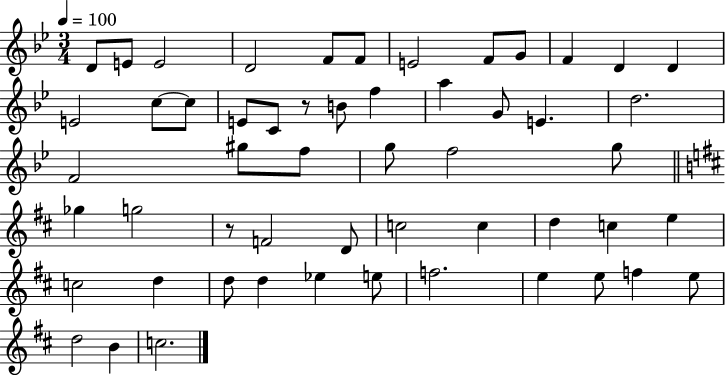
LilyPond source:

{
  \clef treble
  \numericTimeSignature
  \time 3/4
  \key bes \major
  \tempo 4 = 100
  d'8 e'8 e'2 | d'2 f'8 f'8 | e'2 f'8 g'8 | f'4 d'4 d'4 | \break e'2 c''8~ c''8 | e'8 c'8 r8 b'8 f''4 | a''4 g'8 e'4. | d''2. | \break f'2 gis''8 f''8 | g''8 f''2 g''8 | \bar "||" \break \key d \major ges''4 g''2 | r8 f'2 d'8 | c''2 c''4 | d''4 c''4 e''4 | \break c''2 d''4 | d''8 d''4 ees''4 e''8 | f''2. | e''4 e''8 f''4 e''8 | \break d''2 b'4 | c''2. | \bar "|."
}